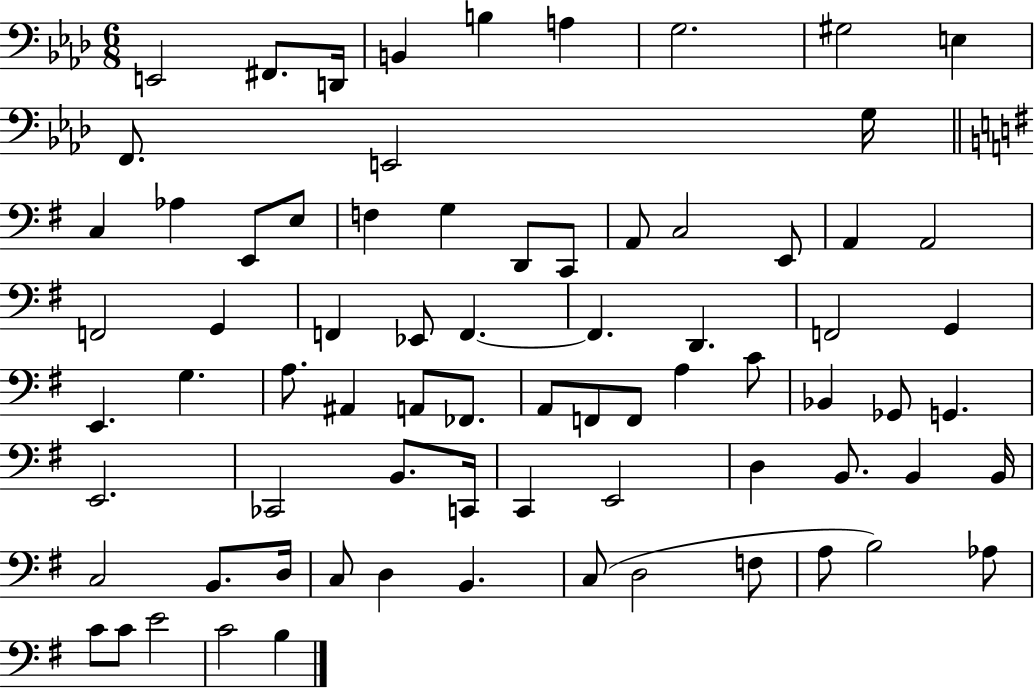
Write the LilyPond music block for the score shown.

{
  \clef bass
  \numericTimeSignature
  \time 6/8
  \key aes \major
  e,2 fis,8. d,16 | b,4 b4 a4 | g2. | gis2 e4 | \break f,8. e,2 g16 | \bar "||" \break \key e \minor c4 aes4 e,8 e8 | f4 g4 d,8 c,8 | a,8 c2 e,8 | a,4 a,2 | \break f,2 g,4 | f,4 ees,8 f,4.~ | f,4. d,4. | f,2 g,4 | \break e,4. g4. | a8. ais,4 a,8 fes,8. | a,8 f,8 f,8 a4 c'8 | bes,4 ges,8 g,4. | \break e,2. | ces,2 b,8. c,16 | c,4 e,2 | d4 b,8. b,4 b,16 | \break c2 b,8. d16 | c8 d4 b,4. | c8( d2 f8 | a8 b2) aes8 | \break c'8 c'8 e'2 | c'2 b4 | \bar "|."
}